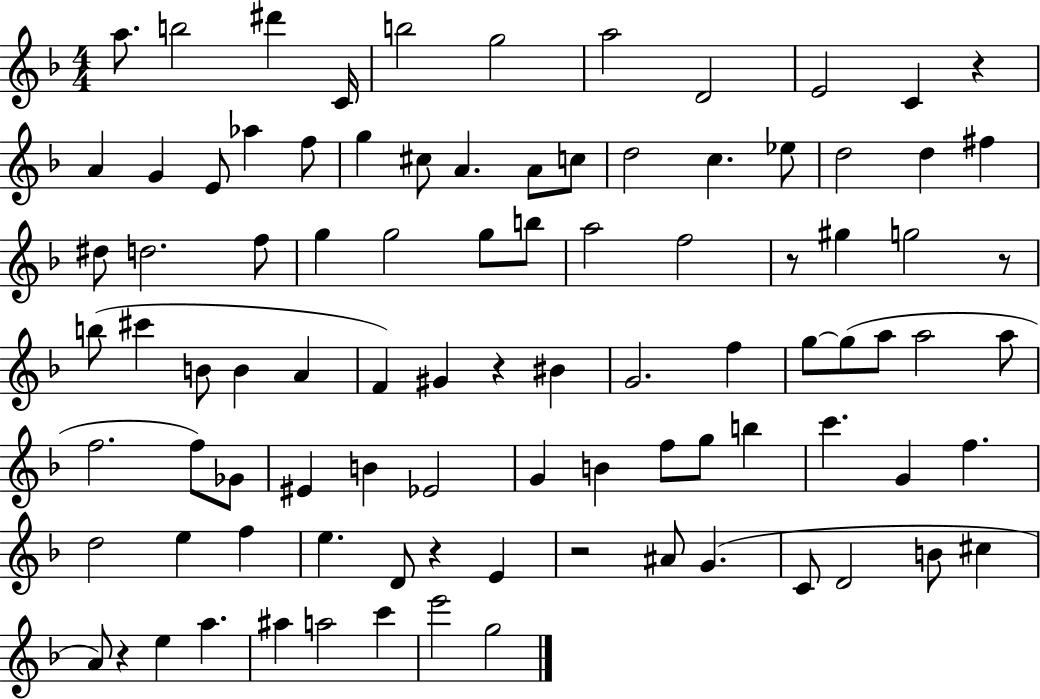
{
  \clef treble
  \numericTimeSignature
  \time 4/4
  \key f \major
  a''8. b''2 dis'''4 c'16 | b''2 g''2 | a''2 d'2 | e'2 c'4 r4 | \break a'4 g'4 e'8 aes''4 f''8 | g''4 cis''8 a'4. a'8 c''8 | d''2 c''4. ees''8 | d''2 d''4 fis''4 | \break dis''8 d''2. f''8 | g''4 g''2 g''8 b''8 | a''2 f''2 | r8 gis''4 g''2 r8 | \break b''8( cis'''4 b'8 b'4 a'4 | f'4) gis'4 r4 bis'4 | g'2. f''4 | g''8~ g''8( a''8 a''2 a''8 | \break f''2. f''8) ges'8 | eis'4 b'4 ees'2 | g'4 b'4 f''8 g''8 b''4 | c'''4. g'4 f''4. | \break d''2 e''4 f''4 | e''4. d'8 r4 e'4 | r2 ais'8 g'4.( | c'8 d'2 b'8 cis''4 | \break a'8) r4 e''4 a''4. | ais''4 a''2 c'''4 | e'''2 g''2 | \bar "|."
}